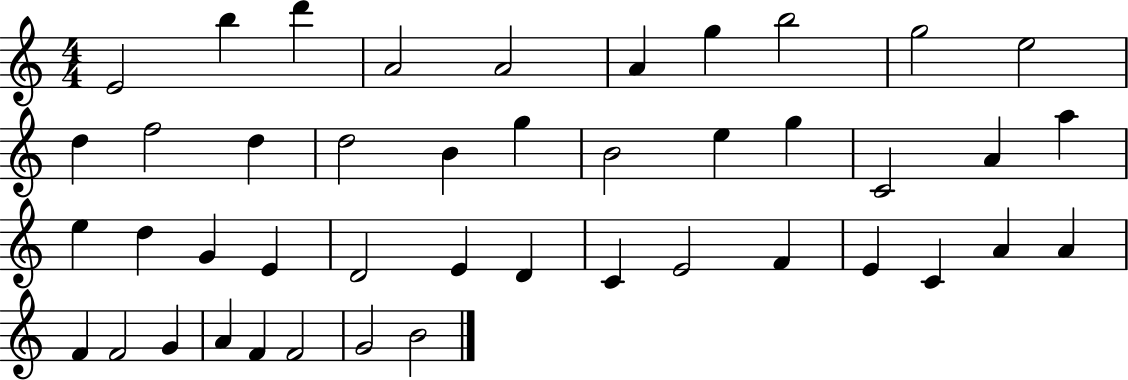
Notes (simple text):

E4/h B5/q D6/q A4/h A4/h A4/q G5/q B5/h G5/h E5/h D5/q F5/h D5/q D5/h B4/q G5/q B4/h E5/q G5/q C4/h A4/q A5/q E5/q D5/q G4/q E4/q D4/h E4/q D4/q C4/q E4/h F4/q E4/q C4/q A4/q A4/q F4/q F4/h G4/q A4/q F4/q F4/h G4/h B4/h